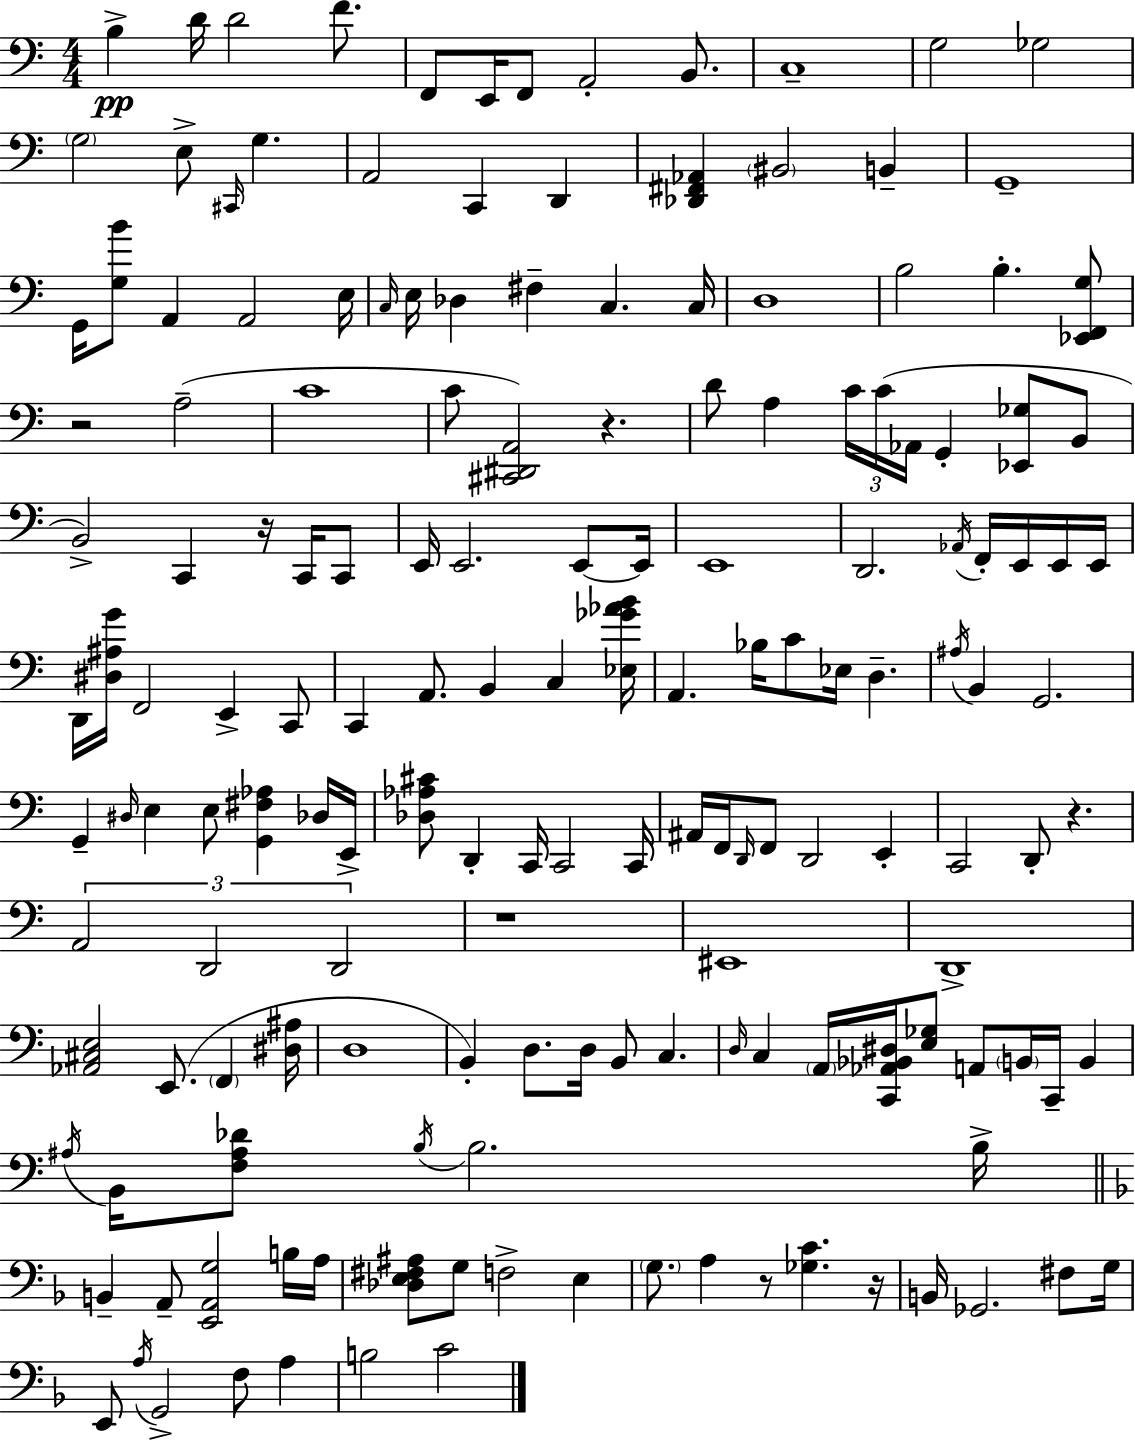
X:1
T:
M:4/4
L:1/8
K:C clef=bass
!pp!!accent!B,2 D/2 D4 F3/2 | F,, E,,/2 F,, .A,,4 B,,3/2 | !tenuto!C,8 | G,4 _G,4 |
G,4 !accent!E, {^C,,/2} G,3 | A,,4 C,,2 D,,2 | [_D,,^F,,_A,,]2 ^B,,4 !tenuto!=B,,2 | !tenuto!G,,8 |
G,,/2 [G,B] A,,2 A,,4 E,/2 | {C,/2} E,/2 _D,2 !tenuto!^F,2 C,3 C,/2 | D,8 | B,4 .B,3 [_E,,F,,G,] |
z4 (!tenuto!A,4 | C8 | C [^C,,^D,,A,,]4) z3 | D A,2 (3C/2 (C/2 _A,,/2 .G,,2 [_E,,_G,] B,, |
!accent!B,,4) C,,2 z/2 C,,/2 C,, | E,,/2 E,,6 E,,- E,,/2 | E,,8 | D,,6 {/_A,,/2} .F,,/2 E,,/2 E,,/2 E,,/2 |
D,,/2 [^D,^A,G]/2 F,,4 !accent!E,,2 C,, | C,,2 A,,3/2 B,,2 C,2 [_E,_G_AB]/2 | A,,3 _B,/2 C _E,/2 !tenuto!D,3 | {/^A,/2} B,,2 G,,6 |
!tenuto!G,,2 {^D,/2} E,2 E, [G,,^F,_A,]2 _D,/2 !accent!E,,/2 | [_D,_A,^C] .=D,,2 =C,,/2 =C,,4 =C,,/2 | ^A,,/2 F,,/2 {D,,/2} F,, D,,4 .E,,2 | C,,4 .D,, z3 |
(3A,,4 D,,4 D,,4 | z8 | ^E,,8 | !accent!D,,8 |
[_A,,^C,E,]4 (E,,3/2 F,,2 [^D,^A,]/2 | D,8 | .B,,2) D,3/2 D,/2 B,, C,3 | {D,/2} C,2 A,,/2 [C,,_A,,_B,,^D,]/2 [E,_G,] =A,, =B,,/2 !tenuto!C,,/2 =B,,2 |
{/^A,/2} B,,/2 [F,^A,_D] {/B,/2} B,6 !accent!B,/2 ||
K:F clef=bass
!tenuto!=B,,2 !tenuto!A,, [E,,A,,G,]4 =B,/2 A,/2 | [_D,E,^F,^A,] G, !accent!=F,4 E,2 | G,3/2 A,2 z [_G,C]3 z/2 | =B,,/2 _G,,6 ^F, =G,/2 |
E,, {/A,/2} !accent!G,,4 F, A,2 | =B,4 C4 |]